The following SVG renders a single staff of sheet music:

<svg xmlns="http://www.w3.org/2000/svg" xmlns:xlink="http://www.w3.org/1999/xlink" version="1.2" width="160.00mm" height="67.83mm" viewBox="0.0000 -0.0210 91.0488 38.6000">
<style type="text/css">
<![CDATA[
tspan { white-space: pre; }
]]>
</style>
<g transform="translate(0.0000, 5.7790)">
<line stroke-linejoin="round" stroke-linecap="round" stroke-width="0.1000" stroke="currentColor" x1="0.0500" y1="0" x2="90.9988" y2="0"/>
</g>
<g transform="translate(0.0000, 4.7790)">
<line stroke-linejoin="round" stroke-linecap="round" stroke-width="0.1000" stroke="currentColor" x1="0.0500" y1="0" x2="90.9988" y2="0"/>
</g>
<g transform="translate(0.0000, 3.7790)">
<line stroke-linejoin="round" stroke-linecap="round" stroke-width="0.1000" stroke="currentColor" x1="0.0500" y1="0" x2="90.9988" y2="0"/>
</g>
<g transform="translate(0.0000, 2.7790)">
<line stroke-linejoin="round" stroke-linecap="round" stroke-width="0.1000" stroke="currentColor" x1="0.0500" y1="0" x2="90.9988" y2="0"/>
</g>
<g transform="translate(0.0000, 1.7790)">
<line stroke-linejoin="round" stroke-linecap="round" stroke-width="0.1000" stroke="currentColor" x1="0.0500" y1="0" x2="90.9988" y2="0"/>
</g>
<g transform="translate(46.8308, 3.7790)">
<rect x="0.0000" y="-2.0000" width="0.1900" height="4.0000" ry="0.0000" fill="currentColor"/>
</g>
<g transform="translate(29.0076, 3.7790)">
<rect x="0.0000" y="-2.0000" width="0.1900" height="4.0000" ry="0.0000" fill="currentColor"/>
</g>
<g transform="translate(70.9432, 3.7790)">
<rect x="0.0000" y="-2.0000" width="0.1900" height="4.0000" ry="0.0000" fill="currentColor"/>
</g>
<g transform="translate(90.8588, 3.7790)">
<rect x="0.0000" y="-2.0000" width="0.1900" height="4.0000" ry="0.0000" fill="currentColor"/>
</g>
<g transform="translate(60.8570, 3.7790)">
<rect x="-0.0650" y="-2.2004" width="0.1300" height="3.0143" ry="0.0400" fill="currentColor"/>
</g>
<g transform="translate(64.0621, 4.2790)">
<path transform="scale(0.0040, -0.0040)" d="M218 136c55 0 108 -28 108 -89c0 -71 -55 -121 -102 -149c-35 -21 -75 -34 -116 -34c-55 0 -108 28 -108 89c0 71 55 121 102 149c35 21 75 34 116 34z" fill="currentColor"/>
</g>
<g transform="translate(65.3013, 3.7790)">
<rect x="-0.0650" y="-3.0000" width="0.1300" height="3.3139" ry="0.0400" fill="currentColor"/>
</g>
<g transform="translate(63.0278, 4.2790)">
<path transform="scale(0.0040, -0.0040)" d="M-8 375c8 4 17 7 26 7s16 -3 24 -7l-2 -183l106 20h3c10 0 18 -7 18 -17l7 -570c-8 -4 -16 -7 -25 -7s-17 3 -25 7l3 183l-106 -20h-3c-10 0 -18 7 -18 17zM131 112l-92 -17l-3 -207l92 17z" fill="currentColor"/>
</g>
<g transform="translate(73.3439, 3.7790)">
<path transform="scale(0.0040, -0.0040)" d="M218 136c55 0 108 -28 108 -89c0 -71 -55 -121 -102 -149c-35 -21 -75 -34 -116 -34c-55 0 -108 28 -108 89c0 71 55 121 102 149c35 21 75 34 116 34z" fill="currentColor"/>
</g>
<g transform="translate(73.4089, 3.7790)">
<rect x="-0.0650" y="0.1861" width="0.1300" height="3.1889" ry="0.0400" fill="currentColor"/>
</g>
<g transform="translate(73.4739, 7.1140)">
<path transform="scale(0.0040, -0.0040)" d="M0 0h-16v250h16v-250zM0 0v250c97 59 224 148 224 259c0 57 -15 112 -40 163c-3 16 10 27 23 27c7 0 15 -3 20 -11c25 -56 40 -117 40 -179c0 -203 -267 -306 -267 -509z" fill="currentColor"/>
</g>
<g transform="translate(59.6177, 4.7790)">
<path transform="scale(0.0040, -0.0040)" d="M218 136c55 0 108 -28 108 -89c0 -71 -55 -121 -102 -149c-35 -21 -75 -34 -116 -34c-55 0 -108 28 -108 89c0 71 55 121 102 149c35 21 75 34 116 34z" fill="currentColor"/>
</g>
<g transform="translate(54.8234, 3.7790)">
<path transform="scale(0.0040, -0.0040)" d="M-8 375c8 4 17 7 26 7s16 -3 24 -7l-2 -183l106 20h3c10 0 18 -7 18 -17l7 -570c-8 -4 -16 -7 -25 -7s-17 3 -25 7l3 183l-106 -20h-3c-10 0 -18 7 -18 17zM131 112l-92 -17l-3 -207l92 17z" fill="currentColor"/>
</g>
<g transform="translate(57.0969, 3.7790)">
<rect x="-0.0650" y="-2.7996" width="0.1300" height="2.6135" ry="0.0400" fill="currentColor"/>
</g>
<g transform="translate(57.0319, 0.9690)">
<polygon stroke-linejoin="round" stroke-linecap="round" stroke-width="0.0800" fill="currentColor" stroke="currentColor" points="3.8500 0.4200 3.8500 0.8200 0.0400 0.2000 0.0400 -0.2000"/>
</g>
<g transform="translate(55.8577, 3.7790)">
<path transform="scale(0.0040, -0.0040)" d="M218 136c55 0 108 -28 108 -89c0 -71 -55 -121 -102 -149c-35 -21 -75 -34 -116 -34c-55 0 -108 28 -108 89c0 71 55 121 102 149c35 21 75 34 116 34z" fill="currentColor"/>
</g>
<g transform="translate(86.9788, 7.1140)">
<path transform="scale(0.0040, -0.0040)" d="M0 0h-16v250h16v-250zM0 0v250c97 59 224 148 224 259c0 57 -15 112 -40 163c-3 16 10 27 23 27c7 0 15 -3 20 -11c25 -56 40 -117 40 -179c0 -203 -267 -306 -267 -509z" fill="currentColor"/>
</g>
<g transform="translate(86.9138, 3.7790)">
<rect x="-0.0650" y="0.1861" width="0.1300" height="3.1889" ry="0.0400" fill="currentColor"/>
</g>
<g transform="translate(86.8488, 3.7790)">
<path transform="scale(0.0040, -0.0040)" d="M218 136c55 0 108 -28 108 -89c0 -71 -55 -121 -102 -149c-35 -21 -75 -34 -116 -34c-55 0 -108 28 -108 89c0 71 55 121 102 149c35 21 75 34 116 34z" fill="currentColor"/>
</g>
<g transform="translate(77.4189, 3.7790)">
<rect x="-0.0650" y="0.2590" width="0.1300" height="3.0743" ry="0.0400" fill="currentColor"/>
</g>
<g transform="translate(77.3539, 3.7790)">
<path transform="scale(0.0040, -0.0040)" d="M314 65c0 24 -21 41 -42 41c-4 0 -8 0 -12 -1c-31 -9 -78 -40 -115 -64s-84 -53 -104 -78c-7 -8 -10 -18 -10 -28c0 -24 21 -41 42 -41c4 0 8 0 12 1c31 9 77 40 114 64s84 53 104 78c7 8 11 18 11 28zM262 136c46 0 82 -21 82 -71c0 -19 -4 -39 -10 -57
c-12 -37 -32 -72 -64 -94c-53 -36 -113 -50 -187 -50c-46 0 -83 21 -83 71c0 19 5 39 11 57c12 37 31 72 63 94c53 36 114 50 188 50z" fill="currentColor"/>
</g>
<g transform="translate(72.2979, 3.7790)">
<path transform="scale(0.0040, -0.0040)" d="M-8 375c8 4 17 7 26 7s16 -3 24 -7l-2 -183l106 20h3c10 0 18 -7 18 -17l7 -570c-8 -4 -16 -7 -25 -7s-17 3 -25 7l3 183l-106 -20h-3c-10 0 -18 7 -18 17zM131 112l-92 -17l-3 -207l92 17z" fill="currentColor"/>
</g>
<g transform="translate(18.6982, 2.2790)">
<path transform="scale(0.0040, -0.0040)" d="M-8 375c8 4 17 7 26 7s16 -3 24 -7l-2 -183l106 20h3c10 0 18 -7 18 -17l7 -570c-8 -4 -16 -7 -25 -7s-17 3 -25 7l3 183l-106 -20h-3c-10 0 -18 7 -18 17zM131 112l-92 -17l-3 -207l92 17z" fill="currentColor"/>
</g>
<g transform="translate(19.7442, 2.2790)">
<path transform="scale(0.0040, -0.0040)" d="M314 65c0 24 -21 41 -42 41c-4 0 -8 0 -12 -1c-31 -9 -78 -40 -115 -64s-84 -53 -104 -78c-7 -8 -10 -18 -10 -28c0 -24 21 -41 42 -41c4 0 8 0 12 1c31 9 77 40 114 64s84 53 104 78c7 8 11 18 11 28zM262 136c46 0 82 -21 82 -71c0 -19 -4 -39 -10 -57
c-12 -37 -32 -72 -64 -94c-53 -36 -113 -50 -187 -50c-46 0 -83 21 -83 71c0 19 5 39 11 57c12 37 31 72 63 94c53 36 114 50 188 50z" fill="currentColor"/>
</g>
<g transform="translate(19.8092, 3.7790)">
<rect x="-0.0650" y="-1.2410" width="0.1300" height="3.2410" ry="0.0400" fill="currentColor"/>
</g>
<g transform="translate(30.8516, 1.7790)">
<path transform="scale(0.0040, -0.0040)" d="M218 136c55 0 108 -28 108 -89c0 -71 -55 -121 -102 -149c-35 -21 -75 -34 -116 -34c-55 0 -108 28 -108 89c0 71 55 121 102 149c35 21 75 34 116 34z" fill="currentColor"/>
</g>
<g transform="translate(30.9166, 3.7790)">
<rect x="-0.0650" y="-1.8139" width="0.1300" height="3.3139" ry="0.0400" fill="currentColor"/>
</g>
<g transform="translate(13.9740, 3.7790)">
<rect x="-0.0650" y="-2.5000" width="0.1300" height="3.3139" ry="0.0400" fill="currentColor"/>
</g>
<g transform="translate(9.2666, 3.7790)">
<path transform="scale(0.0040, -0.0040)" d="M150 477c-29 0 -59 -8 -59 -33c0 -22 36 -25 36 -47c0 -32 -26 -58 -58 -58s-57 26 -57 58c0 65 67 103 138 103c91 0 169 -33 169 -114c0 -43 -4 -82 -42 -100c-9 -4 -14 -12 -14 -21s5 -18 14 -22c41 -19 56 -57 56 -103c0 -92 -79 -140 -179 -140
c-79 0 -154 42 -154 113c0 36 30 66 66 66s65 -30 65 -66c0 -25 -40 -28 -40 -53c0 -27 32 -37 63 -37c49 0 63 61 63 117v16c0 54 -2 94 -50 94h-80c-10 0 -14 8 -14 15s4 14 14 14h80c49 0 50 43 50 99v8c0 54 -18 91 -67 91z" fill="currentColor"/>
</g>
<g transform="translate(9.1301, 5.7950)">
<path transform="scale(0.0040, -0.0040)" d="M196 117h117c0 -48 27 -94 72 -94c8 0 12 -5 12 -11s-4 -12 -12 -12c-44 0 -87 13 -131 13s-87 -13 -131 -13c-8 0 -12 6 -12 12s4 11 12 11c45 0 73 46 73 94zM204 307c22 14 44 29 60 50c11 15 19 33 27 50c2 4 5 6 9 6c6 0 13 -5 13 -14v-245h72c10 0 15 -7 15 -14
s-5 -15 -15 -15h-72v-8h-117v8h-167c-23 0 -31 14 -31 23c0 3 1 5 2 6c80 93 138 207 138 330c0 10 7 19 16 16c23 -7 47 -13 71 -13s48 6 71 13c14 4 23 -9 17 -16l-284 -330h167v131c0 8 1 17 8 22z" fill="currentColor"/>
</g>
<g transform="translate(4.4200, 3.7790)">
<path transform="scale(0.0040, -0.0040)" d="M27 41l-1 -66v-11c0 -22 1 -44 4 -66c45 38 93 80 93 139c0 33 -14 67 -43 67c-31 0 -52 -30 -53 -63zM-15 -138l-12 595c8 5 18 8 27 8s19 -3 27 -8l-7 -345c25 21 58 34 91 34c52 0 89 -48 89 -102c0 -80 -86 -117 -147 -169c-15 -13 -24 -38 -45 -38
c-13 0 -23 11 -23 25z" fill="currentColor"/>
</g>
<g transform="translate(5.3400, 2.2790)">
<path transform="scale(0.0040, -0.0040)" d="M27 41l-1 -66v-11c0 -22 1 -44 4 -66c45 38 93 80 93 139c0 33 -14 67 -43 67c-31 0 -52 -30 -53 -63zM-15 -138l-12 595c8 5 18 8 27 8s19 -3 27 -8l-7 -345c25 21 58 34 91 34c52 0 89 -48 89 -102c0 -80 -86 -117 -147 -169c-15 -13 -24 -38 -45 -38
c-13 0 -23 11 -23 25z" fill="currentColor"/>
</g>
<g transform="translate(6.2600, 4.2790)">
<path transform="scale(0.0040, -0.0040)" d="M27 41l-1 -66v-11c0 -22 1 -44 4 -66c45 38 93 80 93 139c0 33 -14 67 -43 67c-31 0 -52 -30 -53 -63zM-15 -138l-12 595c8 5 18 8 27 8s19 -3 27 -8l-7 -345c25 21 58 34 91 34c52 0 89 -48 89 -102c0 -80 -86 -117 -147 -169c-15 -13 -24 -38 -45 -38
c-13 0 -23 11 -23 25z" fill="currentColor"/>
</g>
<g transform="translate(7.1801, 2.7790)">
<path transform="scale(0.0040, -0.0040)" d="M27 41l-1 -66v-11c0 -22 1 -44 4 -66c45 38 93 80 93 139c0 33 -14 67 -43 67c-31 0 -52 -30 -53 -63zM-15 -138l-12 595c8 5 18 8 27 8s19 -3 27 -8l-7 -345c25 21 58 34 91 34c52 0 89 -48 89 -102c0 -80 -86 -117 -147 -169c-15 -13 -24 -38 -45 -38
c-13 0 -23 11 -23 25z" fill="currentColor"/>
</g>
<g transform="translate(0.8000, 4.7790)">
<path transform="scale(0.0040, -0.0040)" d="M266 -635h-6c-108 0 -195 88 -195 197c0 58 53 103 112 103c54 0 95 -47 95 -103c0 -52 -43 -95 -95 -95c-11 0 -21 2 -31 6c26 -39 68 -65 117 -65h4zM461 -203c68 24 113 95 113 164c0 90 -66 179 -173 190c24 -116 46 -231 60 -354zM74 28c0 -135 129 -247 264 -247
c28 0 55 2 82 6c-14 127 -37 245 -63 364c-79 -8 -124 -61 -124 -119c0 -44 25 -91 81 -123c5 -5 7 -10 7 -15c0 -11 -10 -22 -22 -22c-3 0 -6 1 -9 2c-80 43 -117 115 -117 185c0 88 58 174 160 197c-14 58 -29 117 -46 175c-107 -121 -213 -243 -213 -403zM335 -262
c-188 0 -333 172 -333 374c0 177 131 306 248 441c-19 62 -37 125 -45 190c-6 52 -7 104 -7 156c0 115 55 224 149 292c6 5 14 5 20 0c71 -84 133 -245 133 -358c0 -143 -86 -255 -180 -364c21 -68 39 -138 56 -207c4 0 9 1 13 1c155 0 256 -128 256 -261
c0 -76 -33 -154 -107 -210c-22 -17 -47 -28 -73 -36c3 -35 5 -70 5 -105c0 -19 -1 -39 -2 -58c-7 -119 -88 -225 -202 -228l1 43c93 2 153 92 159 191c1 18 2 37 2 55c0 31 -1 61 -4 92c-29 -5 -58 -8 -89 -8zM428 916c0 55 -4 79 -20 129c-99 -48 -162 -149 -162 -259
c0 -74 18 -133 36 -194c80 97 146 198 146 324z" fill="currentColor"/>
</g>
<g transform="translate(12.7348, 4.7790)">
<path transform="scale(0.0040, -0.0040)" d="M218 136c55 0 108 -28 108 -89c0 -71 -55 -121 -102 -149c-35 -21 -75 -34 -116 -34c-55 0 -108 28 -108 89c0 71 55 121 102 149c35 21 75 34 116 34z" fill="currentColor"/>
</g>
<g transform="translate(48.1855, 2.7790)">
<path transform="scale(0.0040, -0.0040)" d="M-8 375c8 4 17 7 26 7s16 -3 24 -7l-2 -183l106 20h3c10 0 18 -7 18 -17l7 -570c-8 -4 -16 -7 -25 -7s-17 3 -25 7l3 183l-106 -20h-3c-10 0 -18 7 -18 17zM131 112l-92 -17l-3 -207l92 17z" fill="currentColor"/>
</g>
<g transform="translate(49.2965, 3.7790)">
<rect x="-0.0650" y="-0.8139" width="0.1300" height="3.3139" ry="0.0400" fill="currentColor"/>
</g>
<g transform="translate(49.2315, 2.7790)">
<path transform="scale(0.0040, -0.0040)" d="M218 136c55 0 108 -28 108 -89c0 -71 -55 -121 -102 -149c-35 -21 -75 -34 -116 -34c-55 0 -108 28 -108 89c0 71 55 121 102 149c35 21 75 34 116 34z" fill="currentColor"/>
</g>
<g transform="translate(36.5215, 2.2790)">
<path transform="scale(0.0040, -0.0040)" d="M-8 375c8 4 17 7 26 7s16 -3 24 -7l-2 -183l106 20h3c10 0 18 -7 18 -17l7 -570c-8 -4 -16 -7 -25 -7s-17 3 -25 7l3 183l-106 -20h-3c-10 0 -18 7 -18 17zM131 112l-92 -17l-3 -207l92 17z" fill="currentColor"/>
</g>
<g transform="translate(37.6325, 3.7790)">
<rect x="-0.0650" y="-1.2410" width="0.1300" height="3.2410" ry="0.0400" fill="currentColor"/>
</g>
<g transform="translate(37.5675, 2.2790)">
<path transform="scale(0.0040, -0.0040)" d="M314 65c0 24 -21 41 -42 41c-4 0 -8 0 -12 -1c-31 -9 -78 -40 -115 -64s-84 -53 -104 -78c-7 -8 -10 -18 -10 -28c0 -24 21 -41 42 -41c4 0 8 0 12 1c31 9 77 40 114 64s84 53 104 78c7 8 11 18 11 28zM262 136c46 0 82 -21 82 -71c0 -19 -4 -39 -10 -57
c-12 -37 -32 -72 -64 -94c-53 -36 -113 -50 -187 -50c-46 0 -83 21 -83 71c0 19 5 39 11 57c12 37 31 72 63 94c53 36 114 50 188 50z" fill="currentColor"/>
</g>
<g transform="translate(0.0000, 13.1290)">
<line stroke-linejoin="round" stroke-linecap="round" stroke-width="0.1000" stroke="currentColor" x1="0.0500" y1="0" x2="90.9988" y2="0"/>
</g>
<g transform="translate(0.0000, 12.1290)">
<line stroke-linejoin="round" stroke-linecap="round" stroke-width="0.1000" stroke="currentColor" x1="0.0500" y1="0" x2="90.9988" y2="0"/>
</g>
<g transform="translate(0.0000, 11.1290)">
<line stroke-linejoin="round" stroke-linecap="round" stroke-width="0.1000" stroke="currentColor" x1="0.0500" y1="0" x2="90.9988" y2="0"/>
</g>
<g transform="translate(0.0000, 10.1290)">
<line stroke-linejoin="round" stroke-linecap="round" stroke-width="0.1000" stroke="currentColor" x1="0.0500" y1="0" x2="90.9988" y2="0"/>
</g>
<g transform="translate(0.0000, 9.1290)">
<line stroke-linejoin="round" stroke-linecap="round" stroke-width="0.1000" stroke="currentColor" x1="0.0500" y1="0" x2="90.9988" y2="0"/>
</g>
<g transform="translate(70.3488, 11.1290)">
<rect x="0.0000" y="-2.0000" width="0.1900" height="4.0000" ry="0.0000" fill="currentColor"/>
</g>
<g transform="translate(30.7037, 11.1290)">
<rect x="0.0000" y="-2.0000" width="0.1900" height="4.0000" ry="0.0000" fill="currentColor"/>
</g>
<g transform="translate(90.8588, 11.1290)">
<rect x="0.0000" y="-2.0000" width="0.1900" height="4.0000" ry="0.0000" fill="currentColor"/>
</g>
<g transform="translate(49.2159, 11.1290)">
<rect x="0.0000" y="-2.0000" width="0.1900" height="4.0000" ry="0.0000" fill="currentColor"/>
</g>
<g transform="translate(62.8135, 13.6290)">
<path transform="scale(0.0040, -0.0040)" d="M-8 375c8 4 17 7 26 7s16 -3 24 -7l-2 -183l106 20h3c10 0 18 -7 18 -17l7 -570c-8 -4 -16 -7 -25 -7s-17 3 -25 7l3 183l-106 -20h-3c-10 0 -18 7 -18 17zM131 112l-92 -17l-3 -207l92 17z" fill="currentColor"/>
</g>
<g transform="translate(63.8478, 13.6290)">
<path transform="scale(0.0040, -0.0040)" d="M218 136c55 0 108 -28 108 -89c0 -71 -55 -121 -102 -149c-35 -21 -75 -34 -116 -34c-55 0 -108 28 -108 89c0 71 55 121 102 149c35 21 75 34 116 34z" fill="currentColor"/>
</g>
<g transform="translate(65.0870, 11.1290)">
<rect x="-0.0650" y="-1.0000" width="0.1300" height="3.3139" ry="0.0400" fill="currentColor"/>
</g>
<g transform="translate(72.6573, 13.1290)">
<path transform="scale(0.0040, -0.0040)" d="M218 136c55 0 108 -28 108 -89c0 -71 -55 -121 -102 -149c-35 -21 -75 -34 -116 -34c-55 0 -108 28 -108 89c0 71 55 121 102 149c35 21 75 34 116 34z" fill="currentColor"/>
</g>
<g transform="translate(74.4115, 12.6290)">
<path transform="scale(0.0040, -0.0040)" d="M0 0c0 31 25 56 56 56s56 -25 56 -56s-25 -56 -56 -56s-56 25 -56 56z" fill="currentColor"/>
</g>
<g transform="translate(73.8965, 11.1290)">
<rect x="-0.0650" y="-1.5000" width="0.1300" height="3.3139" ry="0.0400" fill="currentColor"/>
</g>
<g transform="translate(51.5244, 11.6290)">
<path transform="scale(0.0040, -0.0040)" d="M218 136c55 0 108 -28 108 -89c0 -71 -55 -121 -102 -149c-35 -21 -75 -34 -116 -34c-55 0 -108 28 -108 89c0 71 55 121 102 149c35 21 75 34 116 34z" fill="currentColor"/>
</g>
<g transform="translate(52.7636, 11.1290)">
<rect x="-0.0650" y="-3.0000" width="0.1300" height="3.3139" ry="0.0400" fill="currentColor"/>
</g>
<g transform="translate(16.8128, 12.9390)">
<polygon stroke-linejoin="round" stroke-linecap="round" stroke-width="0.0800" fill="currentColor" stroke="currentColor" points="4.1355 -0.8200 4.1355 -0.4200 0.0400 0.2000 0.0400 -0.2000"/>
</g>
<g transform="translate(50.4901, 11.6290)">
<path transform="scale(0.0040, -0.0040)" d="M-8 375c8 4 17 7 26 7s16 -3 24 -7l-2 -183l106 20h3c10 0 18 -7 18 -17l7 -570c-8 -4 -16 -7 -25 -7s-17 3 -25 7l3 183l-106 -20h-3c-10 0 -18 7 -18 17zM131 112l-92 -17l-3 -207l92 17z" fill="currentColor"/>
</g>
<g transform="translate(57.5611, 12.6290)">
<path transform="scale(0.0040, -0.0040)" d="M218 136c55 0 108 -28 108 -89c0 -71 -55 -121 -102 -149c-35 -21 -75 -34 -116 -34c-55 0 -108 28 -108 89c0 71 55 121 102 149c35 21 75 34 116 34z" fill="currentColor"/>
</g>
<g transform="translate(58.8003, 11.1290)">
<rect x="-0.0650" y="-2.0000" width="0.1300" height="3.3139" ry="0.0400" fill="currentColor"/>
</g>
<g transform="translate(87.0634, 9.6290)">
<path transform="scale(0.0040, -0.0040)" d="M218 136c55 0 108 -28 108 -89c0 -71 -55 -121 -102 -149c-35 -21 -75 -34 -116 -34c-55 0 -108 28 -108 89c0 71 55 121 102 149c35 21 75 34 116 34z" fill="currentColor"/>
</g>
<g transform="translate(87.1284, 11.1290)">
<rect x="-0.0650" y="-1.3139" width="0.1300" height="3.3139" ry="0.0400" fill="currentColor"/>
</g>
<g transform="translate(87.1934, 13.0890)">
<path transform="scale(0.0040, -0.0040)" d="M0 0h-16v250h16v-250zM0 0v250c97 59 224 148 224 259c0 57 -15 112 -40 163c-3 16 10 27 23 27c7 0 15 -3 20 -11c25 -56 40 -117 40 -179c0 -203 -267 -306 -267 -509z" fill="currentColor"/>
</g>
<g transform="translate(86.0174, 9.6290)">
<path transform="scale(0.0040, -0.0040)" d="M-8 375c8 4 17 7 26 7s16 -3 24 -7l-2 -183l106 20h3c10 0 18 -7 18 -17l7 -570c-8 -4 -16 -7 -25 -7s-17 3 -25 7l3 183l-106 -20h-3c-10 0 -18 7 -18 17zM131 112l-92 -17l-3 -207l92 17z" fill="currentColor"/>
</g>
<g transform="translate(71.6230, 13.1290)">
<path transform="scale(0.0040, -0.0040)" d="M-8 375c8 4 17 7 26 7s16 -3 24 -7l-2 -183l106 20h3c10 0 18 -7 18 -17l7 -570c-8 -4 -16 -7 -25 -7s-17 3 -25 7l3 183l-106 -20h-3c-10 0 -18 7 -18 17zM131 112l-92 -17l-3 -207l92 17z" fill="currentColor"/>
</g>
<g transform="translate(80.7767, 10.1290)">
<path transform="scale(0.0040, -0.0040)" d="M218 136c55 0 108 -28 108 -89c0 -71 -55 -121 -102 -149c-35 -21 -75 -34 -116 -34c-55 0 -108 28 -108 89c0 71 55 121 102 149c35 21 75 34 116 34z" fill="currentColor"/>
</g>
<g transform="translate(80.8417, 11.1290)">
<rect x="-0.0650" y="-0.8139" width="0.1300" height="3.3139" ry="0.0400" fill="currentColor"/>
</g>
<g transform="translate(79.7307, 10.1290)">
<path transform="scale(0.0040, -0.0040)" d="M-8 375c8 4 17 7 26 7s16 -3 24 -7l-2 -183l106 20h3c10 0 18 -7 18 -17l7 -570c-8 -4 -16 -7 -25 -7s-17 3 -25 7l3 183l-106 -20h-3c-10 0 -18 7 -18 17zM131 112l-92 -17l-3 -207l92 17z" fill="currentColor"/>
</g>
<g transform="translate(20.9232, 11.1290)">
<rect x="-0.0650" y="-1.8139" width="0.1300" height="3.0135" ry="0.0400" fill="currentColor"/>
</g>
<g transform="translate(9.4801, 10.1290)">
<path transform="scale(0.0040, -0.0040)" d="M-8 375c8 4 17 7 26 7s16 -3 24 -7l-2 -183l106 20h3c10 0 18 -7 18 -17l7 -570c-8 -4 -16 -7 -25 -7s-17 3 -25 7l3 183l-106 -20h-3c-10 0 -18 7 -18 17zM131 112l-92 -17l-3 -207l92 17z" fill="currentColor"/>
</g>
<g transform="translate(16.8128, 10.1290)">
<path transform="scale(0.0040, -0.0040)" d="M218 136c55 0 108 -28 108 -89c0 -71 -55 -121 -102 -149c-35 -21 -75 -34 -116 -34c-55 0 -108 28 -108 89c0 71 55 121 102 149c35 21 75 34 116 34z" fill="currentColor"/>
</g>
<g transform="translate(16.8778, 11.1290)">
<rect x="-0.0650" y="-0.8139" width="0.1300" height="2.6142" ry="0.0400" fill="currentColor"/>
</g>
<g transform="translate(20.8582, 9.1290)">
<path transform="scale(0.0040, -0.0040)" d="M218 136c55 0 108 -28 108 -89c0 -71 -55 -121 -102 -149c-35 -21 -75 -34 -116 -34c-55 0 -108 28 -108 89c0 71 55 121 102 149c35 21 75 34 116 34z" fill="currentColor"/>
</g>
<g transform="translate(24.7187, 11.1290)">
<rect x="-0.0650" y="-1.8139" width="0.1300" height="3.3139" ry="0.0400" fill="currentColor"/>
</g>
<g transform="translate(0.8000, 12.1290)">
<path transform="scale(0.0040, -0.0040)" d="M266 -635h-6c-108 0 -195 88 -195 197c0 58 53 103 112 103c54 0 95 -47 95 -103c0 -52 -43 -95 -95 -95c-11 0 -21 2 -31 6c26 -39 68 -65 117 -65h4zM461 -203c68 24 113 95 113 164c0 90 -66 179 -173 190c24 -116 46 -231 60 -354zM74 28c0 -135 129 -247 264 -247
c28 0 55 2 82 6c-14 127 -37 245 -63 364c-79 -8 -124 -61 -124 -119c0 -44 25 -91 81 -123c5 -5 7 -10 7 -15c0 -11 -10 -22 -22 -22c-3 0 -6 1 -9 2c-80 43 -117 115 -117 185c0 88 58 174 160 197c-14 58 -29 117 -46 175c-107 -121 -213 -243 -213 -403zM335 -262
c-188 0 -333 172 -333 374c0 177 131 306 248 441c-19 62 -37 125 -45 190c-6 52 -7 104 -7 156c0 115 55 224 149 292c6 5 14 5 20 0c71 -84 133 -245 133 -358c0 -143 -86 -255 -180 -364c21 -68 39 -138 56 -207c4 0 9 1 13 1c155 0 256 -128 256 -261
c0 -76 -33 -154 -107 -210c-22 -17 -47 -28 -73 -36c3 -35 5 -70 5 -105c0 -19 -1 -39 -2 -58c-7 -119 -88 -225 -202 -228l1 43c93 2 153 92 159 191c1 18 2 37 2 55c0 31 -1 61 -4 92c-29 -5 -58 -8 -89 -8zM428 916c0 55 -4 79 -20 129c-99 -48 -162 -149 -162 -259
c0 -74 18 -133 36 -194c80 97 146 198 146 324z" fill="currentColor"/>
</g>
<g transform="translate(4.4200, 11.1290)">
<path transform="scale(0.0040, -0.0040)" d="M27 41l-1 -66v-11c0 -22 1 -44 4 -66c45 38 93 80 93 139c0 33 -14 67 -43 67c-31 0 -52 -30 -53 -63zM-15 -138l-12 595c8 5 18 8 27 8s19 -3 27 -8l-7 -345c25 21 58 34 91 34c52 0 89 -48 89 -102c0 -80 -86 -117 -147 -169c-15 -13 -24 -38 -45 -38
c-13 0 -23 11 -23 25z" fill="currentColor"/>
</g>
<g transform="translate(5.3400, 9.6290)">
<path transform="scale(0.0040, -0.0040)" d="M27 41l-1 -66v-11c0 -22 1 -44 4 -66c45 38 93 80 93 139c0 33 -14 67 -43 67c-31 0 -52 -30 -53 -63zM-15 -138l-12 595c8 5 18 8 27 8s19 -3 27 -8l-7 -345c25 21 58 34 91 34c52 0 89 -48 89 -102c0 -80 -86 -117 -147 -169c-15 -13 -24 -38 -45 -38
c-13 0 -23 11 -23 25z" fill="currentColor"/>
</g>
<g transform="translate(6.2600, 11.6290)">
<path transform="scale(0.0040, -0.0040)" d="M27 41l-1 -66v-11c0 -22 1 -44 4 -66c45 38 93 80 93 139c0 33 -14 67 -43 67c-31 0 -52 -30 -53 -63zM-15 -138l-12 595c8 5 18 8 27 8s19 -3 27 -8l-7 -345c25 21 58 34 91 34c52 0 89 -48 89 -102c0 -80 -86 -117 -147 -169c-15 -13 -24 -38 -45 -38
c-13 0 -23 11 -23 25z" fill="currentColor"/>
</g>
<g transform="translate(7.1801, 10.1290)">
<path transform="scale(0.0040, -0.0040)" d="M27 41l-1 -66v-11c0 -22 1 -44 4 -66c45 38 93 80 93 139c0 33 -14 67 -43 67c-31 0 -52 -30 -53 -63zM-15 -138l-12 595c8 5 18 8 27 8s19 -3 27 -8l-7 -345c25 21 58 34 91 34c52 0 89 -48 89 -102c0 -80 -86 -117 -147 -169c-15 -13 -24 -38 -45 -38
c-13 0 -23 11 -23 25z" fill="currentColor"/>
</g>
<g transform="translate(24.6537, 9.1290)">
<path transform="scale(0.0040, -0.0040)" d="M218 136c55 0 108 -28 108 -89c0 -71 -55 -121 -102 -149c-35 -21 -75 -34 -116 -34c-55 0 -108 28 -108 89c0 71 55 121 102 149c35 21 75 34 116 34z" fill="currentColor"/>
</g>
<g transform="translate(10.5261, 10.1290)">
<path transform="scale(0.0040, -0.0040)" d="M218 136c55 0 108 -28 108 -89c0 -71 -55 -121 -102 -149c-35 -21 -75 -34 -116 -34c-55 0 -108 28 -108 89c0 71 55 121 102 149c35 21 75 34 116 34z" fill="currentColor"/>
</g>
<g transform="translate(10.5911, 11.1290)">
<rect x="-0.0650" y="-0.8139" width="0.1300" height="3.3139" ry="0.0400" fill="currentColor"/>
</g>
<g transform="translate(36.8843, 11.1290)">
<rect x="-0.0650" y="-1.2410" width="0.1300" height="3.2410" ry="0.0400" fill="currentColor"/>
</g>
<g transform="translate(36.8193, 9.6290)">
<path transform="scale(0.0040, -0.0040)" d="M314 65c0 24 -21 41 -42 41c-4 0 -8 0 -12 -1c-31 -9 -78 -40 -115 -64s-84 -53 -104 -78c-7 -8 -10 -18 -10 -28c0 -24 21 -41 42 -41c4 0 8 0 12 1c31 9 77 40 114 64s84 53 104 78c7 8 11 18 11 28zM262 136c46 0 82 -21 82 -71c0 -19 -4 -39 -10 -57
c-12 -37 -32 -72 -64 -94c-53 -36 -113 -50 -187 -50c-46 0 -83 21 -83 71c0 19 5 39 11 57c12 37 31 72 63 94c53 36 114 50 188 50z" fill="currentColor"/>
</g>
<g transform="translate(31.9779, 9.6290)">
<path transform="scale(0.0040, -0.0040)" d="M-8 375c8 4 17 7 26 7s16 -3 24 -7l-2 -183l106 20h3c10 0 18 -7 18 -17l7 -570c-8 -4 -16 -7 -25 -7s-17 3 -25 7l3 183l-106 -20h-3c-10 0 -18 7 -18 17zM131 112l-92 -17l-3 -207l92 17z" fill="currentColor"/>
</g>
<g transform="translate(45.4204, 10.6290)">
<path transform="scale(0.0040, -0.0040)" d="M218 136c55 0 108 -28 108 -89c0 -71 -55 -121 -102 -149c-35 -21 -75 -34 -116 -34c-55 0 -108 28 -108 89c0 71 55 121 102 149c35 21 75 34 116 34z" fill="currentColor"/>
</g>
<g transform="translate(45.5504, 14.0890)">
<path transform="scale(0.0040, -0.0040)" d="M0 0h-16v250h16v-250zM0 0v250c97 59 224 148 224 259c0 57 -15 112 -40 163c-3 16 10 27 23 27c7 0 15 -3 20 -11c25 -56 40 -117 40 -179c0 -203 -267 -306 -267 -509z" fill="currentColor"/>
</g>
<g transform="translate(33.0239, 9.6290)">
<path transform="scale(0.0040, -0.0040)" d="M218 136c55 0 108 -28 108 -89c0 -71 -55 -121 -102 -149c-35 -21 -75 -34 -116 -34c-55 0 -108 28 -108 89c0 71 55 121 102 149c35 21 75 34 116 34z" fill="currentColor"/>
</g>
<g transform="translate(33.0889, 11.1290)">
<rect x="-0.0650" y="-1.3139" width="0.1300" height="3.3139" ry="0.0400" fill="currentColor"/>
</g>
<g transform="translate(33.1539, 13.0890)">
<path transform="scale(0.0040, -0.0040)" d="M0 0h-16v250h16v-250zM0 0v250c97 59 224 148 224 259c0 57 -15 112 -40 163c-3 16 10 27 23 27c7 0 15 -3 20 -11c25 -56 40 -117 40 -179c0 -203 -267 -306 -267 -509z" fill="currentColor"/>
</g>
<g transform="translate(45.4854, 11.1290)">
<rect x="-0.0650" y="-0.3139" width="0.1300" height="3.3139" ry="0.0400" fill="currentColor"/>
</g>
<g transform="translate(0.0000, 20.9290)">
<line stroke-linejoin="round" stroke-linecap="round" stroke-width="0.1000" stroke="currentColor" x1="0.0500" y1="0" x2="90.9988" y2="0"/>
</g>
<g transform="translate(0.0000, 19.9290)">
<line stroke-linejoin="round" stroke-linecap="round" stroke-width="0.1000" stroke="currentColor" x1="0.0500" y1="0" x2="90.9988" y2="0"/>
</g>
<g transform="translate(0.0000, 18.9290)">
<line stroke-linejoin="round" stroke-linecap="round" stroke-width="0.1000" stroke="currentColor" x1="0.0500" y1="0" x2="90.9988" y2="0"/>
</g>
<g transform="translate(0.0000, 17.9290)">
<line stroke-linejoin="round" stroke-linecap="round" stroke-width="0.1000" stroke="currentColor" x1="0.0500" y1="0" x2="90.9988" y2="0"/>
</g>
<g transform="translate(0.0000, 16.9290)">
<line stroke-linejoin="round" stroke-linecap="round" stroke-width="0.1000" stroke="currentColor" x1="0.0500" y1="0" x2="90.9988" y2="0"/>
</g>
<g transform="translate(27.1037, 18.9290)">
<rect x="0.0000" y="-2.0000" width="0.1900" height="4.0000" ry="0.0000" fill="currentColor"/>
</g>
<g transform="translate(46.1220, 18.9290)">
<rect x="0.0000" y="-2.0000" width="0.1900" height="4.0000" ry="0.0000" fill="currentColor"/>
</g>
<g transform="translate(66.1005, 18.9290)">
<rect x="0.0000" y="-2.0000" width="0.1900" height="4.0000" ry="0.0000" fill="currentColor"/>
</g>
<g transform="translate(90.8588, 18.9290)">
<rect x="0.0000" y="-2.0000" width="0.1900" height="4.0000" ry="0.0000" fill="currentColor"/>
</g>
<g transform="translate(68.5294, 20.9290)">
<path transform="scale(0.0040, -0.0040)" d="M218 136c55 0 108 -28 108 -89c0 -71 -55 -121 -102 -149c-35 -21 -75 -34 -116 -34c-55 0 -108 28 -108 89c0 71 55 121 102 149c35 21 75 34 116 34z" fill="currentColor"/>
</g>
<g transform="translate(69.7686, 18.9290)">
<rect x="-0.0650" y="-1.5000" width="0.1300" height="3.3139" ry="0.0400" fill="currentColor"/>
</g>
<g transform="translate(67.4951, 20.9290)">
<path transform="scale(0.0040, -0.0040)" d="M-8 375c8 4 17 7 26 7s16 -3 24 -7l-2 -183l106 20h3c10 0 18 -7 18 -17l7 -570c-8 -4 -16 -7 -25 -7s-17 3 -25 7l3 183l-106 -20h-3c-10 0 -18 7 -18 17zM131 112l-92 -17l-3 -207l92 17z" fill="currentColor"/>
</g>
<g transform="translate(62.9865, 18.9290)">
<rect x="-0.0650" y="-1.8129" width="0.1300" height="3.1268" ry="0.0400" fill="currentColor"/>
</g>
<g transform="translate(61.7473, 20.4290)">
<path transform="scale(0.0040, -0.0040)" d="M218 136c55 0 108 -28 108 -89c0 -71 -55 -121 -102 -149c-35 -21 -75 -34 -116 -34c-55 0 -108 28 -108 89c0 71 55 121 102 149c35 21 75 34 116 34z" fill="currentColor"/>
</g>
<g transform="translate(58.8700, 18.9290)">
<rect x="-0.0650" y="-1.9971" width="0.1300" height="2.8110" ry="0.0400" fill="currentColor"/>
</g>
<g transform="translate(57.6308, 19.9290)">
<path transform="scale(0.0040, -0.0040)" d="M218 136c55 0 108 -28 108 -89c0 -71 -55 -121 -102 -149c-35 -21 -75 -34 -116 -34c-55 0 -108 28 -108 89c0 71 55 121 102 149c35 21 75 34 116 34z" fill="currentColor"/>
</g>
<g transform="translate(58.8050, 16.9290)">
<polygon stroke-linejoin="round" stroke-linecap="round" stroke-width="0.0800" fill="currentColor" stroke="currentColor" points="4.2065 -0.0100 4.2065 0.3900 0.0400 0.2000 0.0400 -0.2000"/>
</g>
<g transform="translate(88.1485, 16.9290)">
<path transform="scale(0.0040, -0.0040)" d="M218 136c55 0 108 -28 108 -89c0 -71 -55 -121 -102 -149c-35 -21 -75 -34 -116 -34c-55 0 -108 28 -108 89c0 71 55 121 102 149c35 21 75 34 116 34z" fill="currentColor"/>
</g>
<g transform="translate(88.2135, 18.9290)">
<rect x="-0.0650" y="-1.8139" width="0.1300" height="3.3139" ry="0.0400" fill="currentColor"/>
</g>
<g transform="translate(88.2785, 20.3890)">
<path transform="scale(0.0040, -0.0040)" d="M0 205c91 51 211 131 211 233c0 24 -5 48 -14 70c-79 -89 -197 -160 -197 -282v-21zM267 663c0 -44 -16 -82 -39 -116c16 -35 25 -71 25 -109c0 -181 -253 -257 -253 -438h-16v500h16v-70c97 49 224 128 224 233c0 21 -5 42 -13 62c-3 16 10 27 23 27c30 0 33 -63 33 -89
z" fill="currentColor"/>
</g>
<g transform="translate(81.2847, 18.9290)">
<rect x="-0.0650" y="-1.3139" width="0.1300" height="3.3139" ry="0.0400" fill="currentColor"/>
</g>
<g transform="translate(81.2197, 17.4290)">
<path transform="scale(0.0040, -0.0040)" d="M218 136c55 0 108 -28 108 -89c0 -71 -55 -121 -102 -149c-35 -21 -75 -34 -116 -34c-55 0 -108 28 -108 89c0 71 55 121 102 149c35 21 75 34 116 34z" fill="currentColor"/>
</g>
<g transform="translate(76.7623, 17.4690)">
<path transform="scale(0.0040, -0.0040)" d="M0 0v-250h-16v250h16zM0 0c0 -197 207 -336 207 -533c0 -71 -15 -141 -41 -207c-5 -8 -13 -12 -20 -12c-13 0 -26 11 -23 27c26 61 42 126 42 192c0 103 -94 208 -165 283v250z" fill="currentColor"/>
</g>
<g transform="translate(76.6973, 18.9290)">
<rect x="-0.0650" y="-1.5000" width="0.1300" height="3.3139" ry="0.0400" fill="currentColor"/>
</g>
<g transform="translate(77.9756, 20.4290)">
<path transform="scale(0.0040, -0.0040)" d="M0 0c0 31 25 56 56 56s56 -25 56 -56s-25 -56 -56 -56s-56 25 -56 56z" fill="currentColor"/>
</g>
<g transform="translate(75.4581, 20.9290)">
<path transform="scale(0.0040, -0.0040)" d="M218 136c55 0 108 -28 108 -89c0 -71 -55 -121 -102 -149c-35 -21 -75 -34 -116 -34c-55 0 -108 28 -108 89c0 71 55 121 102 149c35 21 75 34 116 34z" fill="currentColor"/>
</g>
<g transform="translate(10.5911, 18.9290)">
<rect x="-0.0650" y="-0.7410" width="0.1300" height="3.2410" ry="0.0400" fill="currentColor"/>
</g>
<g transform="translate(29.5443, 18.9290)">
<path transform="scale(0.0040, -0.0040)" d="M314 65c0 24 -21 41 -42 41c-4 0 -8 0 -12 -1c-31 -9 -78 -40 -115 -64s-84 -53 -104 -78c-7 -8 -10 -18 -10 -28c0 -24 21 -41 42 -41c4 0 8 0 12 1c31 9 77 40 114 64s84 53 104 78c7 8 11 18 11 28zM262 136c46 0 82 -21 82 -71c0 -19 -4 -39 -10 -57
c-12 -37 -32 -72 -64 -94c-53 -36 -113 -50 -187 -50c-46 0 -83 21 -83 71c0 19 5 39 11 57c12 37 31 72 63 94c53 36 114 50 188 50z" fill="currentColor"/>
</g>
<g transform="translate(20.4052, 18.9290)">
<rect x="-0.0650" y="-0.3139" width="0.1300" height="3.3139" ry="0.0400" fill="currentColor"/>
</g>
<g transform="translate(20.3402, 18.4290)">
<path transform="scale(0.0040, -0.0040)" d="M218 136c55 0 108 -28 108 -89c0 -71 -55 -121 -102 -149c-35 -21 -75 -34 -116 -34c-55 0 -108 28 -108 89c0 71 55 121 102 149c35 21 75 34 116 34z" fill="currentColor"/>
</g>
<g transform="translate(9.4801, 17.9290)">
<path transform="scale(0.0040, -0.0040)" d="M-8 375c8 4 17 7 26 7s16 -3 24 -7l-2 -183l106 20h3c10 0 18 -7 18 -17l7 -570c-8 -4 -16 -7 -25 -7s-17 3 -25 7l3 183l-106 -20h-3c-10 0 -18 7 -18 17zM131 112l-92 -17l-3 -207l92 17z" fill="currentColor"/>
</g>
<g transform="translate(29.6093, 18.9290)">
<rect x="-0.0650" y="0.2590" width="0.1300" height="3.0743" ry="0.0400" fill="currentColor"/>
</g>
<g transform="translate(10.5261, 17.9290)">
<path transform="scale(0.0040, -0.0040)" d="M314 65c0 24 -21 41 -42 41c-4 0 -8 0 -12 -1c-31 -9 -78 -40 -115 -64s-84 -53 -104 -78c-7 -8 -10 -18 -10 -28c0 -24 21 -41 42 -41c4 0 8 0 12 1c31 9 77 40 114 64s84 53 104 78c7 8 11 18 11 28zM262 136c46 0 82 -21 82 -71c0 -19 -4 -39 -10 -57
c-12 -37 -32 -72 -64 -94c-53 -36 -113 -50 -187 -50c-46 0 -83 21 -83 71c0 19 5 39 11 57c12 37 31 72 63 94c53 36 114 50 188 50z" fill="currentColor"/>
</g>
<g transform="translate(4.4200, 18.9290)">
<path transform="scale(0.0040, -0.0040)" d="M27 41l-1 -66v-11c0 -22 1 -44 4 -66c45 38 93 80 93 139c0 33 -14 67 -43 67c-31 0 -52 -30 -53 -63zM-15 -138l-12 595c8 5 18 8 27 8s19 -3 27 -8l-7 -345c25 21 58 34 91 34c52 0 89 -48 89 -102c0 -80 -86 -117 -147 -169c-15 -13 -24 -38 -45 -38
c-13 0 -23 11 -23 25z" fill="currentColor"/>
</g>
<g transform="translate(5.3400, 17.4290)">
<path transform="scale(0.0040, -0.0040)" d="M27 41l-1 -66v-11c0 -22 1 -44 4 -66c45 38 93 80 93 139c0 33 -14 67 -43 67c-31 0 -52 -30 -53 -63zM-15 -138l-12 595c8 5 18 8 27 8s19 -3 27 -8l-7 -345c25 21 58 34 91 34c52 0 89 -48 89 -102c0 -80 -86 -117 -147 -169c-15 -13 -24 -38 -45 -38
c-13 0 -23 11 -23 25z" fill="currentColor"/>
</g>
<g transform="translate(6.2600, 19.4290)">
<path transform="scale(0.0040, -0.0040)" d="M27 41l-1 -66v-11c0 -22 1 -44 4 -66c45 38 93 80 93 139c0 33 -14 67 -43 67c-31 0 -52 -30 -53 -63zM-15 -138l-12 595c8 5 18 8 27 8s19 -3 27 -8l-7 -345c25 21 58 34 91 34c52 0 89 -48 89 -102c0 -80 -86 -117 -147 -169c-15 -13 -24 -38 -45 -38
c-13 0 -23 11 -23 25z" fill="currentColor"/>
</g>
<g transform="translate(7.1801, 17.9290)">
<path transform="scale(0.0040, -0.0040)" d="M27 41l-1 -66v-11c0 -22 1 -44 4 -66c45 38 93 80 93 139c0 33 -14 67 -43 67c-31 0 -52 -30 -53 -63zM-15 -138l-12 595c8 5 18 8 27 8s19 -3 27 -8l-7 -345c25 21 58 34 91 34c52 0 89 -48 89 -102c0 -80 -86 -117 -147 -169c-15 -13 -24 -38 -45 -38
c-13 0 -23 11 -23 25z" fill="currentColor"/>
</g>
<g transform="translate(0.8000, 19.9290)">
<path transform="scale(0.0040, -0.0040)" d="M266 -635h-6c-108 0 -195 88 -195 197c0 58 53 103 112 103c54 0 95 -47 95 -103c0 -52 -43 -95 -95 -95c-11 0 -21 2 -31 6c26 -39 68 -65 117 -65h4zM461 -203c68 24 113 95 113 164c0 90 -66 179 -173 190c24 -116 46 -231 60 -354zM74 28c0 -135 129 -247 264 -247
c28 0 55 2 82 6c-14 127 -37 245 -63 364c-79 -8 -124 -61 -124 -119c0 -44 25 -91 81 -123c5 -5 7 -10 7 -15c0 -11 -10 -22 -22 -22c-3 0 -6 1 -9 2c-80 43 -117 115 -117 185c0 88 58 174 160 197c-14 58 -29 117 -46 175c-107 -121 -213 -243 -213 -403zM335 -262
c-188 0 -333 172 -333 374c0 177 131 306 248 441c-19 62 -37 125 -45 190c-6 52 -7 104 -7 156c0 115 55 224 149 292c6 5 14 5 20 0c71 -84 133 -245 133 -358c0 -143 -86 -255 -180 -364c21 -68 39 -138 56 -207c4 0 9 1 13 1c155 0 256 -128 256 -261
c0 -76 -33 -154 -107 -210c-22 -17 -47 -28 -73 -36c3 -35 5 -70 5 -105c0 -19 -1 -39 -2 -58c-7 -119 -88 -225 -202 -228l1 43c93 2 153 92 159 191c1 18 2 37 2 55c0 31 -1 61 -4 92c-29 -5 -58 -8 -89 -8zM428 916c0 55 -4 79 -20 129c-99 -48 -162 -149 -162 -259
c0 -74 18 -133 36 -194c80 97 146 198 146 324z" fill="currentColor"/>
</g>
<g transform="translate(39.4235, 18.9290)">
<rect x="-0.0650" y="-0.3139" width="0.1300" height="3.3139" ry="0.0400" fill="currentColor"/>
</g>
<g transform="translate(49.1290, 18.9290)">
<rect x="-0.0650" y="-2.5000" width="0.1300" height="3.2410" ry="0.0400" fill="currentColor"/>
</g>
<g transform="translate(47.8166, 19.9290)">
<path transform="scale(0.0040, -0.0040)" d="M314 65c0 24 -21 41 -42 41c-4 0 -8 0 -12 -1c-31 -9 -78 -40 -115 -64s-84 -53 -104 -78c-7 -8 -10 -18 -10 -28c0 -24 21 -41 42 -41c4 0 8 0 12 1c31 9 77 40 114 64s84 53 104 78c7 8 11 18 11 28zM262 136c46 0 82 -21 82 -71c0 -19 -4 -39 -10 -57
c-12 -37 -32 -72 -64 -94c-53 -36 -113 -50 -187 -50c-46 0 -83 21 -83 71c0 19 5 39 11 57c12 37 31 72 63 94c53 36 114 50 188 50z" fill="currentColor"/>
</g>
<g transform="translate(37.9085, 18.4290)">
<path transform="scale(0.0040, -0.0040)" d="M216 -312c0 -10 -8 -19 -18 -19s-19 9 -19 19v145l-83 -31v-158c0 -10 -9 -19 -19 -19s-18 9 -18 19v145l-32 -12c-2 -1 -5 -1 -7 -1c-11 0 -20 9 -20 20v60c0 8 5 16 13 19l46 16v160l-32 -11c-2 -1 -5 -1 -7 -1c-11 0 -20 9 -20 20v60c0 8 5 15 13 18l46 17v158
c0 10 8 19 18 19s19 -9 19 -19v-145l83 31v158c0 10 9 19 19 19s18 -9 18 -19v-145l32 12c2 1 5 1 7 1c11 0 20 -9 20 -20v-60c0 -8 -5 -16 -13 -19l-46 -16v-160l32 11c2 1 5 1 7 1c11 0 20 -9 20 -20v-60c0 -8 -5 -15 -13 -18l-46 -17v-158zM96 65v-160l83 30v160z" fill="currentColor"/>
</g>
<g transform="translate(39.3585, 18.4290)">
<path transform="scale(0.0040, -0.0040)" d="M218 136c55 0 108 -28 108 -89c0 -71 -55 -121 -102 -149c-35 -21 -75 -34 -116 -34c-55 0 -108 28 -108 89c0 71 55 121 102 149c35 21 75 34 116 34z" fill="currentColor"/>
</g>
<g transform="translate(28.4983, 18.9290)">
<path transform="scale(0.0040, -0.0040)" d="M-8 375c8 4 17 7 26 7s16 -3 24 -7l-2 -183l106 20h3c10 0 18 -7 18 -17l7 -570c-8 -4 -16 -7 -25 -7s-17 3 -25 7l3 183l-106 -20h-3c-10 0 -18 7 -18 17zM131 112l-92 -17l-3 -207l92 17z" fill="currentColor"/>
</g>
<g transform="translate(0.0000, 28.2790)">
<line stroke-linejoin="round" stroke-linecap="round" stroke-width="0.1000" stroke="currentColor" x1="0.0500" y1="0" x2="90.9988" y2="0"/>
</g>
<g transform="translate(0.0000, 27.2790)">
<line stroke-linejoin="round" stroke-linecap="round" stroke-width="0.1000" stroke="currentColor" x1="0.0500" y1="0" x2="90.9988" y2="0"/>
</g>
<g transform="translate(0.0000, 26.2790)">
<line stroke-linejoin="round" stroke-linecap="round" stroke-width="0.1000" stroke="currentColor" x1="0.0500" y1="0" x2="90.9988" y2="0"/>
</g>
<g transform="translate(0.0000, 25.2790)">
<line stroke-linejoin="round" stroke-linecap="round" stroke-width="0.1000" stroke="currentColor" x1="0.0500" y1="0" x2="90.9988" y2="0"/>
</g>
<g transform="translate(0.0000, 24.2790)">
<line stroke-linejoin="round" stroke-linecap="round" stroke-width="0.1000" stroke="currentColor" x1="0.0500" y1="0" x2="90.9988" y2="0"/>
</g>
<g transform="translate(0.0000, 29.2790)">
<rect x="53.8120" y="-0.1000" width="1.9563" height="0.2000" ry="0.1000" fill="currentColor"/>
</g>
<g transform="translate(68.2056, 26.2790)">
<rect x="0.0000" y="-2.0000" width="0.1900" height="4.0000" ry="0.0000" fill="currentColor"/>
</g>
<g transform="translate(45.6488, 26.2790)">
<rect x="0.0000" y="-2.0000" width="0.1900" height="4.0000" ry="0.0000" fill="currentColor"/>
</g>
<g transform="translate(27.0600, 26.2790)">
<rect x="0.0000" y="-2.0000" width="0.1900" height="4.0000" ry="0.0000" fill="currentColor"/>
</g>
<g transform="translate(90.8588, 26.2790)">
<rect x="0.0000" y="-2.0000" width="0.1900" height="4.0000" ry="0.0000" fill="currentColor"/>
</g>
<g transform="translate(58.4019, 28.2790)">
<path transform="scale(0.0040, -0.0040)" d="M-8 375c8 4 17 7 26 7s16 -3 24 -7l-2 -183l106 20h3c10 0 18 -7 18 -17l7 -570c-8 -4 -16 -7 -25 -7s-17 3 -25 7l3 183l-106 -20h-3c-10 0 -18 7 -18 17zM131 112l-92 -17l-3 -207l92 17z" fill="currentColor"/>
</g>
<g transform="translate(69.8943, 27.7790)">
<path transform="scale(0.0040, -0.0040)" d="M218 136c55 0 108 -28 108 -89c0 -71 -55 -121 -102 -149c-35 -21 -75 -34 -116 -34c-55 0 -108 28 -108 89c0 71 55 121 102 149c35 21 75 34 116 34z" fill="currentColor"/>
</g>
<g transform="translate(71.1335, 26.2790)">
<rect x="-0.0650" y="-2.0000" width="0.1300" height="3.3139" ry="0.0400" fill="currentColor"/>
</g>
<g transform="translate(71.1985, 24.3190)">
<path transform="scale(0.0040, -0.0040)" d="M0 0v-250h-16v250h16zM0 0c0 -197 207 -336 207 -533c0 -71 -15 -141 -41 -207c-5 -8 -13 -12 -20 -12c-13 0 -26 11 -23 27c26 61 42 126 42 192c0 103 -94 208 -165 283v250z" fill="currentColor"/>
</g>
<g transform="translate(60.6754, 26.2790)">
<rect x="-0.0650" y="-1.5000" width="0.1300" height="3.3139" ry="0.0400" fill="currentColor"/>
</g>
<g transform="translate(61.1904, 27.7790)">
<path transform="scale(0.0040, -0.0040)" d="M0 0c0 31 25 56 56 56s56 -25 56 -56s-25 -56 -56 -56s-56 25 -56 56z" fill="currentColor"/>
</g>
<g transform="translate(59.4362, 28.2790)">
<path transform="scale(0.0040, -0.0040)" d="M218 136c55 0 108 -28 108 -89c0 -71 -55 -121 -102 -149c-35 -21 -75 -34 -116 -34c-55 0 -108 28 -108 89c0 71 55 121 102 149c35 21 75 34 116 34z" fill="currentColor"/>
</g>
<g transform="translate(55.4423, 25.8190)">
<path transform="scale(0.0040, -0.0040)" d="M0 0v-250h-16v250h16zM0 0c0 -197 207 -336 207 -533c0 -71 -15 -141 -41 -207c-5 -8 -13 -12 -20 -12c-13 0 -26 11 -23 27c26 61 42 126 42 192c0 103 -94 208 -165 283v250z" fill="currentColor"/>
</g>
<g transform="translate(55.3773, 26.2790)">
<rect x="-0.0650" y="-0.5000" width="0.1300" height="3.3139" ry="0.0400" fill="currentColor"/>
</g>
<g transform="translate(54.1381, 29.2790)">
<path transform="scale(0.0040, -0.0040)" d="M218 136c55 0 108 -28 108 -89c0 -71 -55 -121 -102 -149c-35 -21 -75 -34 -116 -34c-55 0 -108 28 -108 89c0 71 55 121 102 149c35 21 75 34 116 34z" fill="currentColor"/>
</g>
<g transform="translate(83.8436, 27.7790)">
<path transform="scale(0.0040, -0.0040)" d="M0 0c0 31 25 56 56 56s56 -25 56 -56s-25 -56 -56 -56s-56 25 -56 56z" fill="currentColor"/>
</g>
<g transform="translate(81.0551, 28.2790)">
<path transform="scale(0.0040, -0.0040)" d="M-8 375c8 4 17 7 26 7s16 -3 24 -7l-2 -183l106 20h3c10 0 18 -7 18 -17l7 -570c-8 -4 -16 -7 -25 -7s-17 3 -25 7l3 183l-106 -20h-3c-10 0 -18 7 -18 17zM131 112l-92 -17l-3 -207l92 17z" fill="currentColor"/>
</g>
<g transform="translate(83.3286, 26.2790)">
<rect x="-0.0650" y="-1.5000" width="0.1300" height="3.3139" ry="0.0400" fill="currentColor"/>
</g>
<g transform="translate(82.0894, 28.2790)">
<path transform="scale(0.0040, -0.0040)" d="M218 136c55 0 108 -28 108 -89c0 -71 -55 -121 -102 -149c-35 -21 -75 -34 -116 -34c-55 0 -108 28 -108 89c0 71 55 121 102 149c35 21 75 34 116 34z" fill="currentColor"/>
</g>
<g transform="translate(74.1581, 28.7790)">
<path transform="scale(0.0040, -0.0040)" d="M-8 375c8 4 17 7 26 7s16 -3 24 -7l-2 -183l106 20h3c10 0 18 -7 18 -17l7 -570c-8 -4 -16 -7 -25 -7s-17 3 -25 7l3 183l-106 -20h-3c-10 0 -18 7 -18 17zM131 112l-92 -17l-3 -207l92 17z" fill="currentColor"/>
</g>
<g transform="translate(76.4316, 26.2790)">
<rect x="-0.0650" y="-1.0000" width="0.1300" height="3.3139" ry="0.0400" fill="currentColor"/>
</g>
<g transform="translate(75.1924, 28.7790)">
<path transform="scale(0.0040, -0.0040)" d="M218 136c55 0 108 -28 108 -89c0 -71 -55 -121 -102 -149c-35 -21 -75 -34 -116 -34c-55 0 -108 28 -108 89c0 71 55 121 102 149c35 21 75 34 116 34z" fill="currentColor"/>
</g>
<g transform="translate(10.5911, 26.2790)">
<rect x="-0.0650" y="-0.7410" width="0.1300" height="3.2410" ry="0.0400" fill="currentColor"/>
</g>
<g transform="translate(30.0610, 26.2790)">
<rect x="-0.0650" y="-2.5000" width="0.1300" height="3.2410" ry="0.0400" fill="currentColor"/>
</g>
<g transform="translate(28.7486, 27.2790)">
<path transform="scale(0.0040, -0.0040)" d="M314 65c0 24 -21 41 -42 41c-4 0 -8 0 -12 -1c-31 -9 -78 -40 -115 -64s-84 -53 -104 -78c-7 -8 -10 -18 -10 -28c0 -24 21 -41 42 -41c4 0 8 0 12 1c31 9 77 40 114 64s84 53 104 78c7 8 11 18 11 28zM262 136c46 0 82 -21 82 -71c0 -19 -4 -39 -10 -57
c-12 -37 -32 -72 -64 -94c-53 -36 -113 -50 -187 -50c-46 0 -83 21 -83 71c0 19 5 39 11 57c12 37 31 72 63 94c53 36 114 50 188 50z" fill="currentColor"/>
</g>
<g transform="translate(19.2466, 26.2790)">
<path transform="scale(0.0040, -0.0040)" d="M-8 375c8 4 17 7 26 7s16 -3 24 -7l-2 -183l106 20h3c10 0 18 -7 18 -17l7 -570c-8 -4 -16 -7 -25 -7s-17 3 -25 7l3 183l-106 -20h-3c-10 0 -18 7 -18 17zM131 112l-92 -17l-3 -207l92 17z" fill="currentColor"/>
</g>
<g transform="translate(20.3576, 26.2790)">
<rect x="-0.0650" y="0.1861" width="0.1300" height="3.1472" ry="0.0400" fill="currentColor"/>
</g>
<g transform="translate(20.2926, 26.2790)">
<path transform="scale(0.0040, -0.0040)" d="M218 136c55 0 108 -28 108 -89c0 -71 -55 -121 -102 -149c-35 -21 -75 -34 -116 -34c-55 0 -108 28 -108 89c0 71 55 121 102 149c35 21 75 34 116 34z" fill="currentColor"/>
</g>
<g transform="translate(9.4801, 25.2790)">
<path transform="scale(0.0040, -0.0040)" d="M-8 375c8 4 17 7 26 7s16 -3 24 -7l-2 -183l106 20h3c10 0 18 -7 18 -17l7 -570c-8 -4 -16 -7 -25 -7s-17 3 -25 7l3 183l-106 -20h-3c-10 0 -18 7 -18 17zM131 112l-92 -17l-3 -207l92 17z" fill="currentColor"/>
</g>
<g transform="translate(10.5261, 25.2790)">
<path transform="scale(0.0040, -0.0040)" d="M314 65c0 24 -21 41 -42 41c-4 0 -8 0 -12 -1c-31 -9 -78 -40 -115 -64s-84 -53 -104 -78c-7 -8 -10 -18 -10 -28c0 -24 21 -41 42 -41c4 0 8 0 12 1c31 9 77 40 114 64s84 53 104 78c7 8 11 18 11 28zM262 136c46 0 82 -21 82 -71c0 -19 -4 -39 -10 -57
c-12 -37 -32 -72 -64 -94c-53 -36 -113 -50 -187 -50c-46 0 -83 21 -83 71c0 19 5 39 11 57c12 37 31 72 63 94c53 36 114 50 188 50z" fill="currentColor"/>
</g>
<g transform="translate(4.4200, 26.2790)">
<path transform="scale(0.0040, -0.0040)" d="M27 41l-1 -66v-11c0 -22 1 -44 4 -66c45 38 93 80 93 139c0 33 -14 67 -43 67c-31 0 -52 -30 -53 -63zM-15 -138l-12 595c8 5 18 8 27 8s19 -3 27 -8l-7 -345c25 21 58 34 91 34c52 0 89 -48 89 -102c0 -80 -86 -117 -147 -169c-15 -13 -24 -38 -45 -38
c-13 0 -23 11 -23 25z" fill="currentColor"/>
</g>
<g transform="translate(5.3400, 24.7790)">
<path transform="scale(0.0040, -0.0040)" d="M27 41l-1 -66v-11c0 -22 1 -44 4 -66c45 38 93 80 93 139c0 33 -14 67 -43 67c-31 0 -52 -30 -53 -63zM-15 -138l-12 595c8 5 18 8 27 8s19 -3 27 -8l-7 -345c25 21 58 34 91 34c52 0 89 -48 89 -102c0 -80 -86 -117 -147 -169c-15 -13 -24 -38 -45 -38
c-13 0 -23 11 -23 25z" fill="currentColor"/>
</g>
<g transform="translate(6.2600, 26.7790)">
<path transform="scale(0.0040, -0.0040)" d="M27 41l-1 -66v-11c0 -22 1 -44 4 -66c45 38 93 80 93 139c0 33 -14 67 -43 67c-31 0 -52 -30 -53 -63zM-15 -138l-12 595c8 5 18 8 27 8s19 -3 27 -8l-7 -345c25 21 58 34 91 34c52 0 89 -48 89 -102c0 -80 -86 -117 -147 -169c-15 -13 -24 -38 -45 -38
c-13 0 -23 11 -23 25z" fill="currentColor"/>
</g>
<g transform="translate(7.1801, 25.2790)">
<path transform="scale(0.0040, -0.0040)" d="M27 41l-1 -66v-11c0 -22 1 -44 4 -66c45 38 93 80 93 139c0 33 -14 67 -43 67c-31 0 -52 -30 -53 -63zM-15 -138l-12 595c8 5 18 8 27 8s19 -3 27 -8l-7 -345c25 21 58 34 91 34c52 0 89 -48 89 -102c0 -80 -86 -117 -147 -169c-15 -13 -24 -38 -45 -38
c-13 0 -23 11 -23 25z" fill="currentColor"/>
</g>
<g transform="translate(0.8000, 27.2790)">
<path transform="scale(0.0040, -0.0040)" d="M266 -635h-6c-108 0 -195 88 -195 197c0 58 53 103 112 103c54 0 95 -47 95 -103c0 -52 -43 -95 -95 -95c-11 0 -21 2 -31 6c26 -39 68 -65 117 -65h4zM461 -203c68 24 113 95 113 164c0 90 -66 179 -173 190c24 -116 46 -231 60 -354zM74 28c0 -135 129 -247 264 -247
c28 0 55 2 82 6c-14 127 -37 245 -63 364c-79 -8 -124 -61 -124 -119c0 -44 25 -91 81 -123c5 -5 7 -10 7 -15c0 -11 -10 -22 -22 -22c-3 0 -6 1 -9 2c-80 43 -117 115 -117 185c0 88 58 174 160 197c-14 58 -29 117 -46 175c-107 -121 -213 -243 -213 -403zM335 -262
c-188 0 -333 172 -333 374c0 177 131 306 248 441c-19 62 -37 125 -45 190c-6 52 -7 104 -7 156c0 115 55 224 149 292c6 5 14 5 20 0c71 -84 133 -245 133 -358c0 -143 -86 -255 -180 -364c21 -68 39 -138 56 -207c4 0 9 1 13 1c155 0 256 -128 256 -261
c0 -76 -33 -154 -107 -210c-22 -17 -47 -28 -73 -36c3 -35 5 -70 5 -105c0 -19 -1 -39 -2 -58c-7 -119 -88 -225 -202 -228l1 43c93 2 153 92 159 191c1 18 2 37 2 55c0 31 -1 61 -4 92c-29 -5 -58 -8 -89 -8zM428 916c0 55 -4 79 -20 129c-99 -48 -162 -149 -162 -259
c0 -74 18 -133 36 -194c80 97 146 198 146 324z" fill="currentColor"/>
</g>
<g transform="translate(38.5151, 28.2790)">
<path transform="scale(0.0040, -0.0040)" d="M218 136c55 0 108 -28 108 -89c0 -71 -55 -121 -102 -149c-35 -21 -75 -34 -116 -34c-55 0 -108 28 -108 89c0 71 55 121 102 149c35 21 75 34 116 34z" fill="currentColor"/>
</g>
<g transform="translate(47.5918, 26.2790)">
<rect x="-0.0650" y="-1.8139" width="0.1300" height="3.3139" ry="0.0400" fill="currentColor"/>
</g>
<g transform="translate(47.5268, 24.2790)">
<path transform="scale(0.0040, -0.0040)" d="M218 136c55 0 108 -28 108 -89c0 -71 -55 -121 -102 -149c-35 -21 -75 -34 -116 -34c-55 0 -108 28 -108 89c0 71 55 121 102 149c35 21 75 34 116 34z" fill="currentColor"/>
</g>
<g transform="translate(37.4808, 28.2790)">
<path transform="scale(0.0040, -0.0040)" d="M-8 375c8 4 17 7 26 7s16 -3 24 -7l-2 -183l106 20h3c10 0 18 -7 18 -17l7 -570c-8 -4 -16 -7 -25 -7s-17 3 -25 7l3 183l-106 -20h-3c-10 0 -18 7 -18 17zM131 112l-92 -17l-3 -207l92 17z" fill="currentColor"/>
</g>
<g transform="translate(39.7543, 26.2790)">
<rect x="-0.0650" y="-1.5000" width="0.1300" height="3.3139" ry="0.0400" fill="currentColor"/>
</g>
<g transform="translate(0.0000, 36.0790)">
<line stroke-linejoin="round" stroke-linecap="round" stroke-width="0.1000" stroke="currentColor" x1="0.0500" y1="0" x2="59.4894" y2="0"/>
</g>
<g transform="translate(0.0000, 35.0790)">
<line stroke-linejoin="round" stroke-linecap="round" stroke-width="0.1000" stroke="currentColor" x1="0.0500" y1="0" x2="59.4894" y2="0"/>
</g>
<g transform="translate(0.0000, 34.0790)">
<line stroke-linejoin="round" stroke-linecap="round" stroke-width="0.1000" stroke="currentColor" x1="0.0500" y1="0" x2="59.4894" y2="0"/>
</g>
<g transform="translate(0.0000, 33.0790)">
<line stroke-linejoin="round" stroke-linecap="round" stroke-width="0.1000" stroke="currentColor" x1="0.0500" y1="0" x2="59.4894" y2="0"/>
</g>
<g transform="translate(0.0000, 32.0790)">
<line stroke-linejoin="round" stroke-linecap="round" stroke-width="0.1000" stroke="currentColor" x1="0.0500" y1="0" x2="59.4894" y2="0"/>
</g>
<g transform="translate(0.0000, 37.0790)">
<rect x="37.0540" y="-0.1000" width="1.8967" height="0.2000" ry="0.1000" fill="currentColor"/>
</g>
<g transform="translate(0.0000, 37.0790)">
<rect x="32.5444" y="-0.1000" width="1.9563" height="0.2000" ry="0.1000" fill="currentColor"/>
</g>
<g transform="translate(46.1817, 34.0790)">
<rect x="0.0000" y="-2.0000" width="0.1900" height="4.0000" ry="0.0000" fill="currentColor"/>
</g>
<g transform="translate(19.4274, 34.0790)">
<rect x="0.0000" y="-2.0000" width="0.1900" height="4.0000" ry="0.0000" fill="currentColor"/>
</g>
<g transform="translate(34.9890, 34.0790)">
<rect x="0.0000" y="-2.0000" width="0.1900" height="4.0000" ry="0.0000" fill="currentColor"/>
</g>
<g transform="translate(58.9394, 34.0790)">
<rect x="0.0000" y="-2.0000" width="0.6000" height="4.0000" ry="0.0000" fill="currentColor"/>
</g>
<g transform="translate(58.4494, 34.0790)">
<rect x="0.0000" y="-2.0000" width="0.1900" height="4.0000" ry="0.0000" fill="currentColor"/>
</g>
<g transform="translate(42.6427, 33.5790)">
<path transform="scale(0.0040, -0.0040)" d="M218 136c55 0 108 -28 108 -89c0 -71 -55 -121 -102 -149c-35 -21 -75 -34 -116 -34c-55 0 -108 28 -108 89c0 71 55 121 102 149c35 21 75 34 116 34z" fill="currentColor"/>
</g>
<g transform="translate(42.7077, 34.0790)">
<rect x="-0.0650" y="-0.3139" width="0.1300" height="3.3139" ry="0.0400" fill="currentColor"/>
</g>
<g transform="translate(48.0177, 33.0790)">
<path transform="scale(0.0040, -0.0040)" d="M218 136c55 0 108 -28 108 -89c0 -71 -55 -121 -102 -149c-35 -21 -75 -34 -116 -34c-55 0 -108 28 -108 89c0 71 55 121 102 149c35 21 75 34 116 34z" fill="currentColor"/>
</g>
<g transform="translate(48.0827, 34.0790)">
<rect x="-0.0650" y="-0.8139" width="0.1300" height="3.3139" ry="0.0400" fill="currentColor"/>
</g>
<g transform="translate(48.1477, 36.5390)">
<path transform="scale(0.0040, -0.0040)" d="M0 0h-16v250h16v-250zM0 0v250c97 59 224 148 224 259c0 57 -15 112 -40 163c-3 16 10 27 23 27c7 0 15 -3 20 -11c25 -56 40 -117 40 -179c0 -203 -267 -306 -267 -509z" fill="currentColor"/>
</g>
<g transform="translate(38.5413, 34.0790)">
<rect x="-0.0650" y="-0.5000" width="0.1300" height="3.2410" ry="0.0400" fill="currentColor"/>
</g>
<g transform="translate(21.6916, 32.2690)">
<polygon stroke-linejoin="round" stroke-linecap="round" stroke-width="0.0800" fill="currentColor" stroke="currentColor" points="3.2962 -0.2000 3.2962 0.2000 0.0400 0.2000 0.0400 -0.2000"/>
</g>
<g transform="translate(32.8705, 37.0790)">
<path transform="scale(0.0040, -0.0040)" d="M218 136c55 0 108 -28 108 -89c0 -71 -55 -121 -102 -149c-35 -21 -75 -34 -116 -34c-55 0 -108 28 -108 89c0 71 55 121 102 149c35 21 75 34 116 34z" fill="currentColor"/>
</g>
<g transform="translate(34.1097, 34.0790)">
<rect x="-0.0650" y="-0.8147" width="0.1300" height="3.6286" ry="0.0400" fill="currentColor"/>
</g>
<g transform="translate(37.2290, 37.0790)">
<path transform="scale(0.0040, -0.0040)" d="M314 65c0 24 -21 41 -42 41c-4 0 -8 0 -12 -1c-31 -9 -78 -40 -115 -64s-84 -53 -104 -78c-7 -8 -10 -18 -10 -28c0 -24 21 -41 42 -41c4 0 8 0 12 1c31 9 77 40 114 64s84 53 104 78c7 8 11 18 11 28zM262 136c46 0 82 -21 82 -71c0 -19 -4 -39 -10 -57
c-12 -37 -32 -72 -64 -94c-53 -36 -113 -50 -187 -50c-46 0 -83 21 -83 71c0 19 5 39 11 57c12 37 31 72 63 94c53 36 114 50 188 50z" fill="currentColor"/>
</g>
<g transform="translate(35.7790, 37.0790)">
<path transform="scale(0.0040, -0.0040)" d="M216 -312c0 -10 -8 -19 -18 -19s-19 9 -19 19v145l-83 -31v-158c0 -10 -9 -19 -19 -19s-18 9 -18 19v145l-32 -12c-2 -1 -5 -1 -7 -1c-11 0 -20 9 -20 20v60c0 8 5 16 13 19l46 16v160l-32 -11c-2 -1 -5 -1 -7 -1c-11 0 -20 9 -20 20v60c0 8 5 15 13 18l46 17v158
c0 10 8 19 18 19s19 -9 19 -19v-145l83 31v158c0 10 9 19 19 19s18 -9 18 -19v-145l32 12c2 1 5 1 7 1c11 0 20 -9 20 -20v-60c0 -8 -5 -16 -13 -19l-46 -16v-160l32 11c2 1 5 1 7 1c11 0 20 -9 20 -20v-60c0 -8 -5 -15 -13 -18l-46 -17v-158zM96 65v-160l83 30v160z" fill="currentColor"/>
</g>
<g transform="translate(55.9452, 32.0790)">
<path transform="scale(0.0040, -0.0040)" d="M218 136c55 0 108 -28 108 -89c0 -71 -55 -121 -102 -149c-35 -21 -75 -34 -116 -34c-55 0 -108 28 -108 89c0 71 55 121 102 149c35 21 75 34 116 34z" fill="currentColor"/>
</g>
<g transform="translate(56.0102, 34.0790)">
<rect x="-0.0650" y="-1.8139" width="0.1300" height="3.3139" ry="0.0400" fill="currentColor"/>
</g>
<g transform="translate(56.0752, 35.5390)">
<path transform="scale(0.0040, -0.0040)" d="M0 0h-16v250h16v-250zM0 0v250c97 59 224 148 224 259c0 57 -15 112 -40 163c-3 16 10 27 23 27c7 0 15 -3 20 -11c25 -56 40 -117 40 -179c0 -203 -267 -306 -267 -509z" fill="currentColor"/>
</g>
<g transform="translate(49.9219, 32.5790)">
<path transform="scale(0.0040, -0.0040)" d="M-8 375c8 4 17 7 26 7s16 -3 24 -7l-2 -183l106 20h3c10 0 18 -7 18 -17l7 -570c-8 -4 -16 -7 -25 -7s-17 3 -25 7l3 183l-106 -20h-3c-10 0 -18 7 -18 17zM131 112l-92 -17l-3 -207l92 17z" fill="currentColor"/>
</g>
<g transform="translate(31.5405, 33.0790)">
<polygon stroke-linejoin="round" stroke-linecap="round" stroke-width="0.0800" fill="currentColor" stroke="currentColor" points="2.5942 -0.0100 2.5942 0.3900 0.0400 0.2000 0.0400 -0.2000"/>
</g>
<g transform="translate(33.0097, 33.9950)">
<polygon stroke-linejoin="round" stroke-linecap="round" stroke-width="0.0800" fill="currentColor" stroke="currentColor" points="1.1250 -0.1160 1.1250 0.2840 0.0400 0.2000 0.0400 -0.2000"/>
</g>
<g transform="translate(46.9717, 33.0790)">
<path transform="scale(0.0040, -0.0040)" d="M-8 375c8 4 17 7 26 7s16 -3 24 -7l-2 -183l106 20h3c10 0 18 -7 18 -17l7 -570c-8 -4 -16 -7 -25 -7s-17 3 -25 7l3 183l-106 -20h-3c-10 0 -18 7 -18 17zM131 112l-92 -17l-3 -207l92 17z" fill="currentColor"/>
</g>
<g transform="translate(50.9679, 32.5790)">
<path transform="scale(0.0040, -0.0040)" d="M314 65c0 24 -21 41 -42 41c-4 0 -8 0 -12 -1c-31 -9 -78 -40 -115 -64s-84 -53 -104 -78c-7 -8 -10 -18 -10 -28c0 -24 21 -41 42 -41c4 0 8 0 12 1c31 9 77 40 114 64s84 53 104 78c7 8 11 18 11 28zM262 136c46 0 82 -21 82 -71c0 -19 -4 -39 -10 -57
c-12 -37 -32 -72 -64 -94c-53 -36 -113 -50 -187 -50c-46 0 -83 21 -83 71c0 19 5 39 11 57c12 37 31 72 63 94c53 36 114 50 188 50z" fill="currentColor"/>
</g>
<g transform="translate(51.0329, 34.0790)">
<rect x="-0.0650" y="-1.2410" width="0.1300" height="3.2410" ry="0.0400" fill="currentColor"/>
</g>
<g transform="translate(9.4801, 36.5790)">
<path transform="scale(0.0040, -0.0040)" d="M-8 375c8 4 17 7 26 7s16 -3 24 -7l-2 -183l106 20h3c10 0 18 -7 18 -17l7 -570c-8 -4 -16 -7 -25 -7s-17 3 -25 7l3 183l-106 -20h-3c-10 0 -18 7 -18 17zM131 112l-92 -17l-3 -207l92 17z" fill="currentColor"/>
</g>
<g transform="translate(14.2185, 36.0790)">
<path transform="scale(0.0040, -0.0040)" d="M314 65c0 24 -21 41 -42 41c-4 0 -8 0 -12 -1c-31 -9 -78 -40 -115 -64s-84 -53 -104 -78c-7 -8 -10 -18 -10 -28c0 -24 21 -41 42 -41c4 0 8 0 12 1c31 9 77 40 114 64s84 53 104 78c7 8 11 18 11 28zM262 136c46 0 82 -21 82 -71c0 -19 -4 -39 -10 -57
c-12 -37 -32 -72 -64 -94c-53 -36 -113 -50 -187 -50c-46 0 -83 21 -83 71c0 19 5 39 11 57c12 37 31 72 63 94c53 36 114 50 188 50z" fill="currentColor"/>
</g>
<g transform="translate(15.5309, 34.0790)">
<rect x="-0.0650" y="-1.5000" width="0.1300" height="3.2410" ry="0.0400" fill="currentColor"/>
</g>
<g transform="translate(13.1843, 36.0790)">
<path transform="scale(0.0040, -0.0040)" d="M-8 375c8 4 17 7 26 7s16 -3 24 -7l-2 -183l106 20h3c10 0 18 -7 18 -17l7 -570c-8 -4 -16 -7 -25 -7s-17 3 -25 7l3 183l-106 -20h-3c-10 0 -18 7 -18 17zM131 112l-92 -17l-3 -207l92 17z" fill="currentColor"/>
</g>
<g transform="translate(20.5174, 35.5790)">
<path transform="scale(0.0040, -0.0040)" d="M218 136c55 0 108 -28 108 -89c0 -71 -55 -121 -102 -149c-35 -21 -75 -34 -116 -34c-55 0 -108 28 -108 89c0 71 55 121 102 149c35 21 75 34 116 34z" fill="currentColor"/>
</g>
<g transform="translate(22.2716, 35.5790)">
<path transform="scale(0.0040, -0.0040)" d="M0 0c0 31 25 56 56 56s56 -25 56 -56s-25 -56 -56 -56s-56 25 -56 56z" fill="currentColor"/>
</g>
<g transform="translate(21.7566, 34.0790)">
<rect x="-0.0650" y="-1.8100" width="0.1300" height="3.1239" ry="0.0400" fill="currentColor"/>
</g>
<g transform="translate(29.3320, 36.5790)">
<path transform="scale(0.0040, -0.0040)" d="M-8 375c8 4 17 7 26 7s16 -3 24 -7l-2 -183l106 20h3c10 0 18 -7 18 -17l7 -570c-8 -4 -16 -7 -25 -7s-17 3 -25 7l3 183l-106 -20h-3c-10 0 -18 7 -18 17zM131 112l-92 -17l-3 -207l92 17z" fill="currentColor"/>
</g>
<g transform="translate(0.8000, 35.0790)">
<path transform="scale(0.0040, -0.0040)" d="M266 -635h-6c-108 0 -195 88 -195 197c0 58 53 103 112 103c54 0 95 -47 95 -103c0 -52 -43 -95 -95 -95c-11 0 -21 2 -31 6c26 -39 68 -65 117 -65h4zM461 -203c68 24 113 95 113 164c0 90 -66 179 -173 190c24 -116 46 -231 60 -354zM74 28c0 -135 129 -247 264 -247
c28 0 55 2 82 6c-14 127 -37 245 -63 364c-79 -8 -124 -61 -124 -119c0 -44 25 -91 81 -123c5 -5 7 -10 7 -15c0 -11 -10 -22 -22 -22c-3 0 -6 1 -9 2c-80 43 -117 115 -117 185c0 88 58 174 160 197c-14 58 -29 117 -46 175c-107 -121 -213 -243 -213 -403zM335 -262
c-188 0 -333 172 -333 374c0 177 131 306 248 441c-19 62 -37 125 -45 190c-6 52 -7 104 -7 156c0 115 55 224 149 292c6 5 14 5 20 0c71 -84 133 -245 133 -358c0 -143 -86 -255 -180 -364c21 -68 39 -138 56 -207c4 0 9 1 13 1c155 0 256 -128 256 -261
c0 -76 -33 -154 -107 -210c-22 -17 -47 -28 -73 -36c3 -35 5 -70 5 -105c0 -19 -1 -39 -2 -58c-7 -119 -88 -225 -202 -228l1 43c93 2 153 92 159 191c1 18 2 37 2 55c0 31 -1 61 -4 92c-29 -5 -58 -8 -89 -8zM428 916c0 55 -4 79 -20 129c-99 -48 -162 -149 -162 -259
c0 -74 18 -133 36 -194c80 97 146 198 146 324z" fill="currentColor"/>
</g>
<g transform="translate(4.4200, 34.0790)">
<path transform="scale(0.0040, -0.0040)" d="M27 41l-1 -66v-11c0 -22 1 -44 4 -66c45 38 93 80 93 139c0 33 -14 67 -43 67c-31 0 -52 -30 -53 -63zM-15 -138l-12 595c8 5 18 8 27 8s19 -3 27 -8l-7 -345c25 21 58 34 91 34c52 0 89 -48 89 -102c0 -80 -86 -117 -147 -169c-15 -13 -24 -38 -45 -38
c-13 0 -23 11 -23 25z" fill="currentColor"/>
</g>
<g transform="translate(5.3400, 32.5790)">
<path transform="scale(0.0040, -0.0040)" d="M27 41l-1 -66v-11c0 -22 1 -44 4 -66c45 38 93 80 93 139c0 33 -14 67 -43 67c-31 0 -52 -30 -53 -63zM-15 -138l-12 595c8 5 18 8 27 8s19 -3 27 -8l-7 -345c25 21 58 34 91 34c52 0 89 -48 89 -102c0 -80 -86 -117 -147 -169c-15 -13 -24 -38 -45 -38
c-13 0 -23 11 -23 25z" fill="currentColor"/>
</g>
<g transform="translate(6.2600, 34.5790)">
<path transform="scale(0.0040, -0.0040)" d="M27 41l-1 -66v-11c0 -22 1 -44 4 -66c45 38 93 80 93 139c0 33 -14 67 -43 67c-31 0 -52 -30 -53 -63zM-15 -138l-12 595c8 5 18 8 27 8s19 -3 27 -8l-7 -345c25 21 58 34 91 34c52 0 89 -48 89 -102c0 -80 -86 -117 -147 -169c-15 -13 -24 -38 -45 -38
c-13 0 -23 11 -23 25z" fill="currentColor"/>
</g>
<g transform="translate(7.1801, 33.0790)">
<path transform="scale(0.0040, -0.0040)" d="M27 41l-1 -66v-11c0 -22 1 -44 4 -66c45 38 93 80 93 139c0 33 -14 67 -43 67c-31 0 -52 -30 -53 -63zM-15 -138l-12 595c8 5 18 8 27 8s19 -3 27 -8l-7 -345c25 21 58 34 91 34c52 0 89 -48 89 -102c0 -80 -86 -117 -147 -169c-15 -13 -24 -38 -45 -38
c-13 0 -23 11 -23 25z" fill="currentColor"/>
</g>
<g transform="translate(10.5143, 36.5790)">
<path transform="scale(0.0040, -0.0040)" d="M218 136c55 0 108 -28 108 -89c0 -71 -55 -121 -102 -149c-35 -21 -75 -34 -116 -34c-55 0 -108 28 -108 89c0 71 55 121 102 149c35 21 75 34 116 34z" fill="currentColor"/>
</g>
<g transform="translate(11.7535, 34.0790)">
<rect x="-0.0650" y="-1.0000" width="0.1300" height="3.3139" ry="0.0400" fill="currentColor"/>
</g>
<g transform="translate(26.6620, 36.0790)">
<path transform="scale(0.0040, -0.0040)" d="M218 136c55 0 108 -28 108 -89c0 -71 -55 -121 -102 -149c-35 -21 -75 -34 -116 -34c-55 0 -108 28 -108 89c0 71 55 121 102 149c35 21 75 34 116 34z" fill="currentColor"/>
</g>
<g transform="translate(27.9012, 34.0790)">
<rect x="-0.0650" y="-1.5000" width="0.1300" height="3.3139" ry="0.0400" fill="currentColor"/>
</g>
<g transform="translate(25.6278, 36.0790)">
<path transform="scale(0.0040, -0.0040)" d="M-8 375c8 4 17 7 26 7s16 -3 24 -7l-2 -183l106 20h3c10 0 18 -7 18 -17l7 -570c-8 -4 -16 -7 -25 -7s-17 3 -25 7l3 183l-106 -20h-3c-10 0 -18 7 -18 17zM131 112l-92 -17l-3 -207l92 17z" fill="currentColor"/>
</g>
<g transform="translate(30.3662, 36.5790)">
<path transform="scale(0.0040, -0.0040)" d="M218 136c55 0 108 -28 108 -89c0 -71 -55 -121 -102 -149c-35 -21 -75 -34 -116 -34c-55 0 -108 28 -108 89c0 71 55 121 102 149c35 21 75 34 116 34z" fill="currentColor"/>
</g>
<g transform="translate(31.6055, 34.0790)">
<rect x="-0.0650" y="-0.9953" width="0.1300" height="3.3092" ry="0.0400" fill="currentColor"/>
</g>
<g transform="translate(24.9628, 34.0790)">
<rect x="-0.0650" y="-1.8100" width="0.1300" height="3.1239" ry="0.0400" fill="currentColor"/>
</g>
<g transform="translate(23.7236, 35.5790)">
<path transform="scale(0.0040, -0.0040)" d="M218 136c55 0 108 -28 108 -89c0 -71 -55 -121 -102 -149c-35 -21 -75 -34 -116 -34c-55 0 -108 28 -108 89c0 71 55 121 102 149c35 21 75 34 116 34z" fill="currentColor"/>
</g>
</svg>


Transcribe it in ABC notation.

X:1
T:
M:3/4
L:1/8
K:Ab
G2 =e4 | f2 =e4 | =d2 =B G =A2 | =B =B4 =B |
=d2 =d f f2 | =e =e4 c | =A2 F2 =D2 | =E3 =d2 =e |
=d4 c2 | =B4 ^c2 | G4 G F | =E2 =E3/2 _e2 f/2 |
=d4 =B2 | G4 =E2 | f2 C =E3 | F =D2 =E3 |
=D2 =E4 | F3/2 F =E2 =D C/2 | ^C4 =c2 | =d =e4 f |]